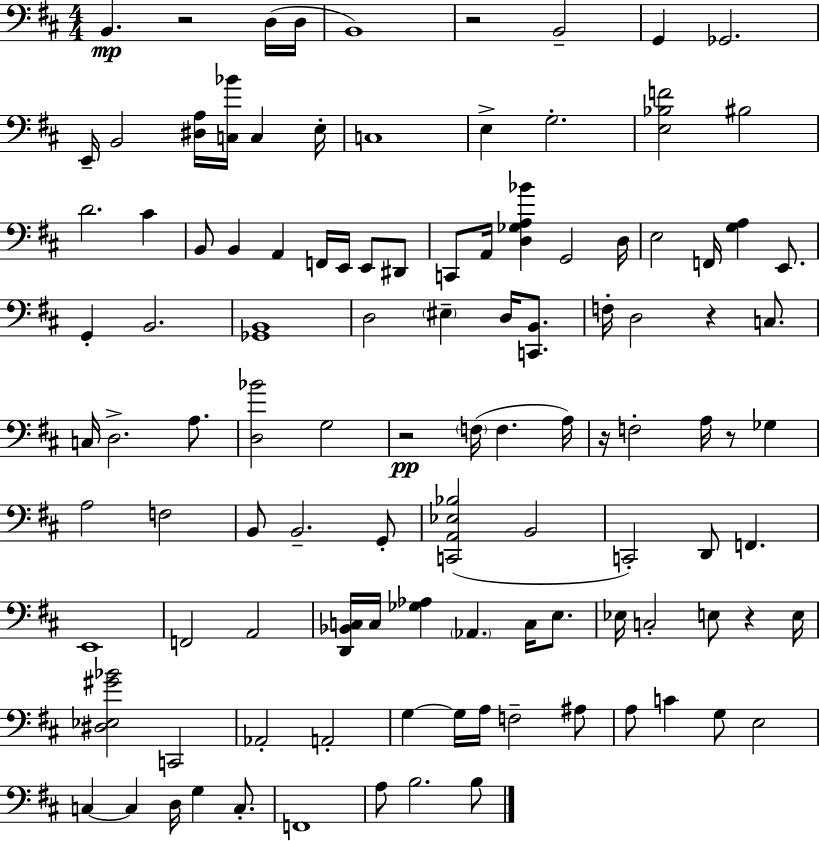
{
  \clef bass
  \numericTimeSignature
  \time 4/4
  \key d \major
  b,4.\mp r2 d16( d16 | b,1) | r2 b,2-- | g,4 ges,2. | \break e,16-- b,2 <dis a>16 <c bes'>16 c4 e16-. | c1 | e4-> g2.-. | <e bes f'>2 bis2 | \break d'2. cis'4 | b,8 b,4 a,4 f,16 e,16 e,8 dis,8 | c,8 a,16 <d ges a bes'>4 g,2 d16 | e2 f,16 <g a>4 e,8. | \break g,4-. b,2. | <ges, b,>1 | d2 \parenthesize eis4-- d16 <c, b,>8. | f16-. d2 r4 c8. | \break c16 d2.-> a8. | <d bes'>2 g2 | r2\pp \parenthesize f16( f4. a16) | r16 f2-. a16 r8 ges4 | \break a2 f2 | b,8 b,2.-- g,8-. | <c, a, ees bes>2( b,2 | c,2-.) d,8 f,4. | \break e,1 | f,2 a,2 | <d, bes, c>16 c16 <ges aes>4 \parenthesize aes,4. c16 e8. | ees16 c2-. e8 r4 e16 | \break <dis ees gis' bes'>2 c,2 | aes,2-. a,2-. | g4~ g16 a16 f2-- ais8 | a8 c'4 g8 e2 | \break c4~ c4 d16 g4 c8.-. | f,1 | a8 b2. b8 | \bar "|."
}